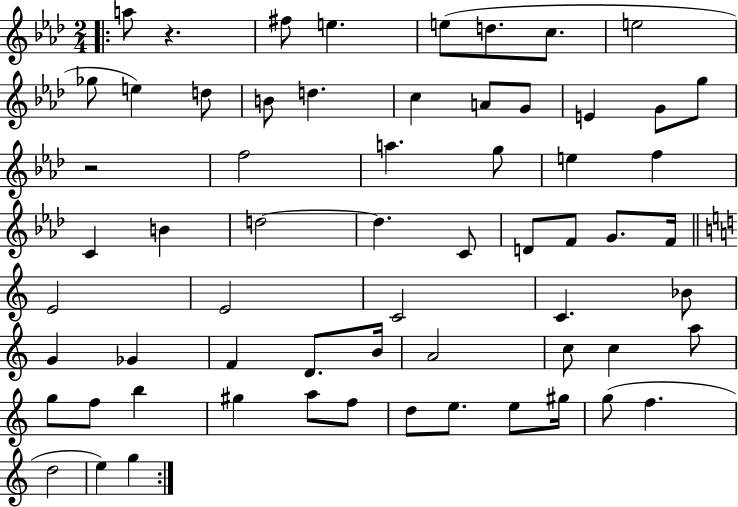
X:1
T:
M:2/4
L:1/8
K:Ab
|: =a z3 | ^f =e3 | (=e =d3/2 c3/2 | =e4 |
_g =e2) =d | =B =d3 | c2 =A G | =E2 G g |
z4 | f4 | =a3 g | =e2 f2 |
C2 =B2 | =d4- | =d3 C | =D F G3/2 F/2 ||
K:C
E4 | E4 | C4 | C3 _B |
G2 _G2 | F2 D3/2 B/2 | A4 | c c2 a |
g f b2 | ^g2 a f | d e3/2 e ^g/2 | (g f3 |
d4 | e2) g2 :|